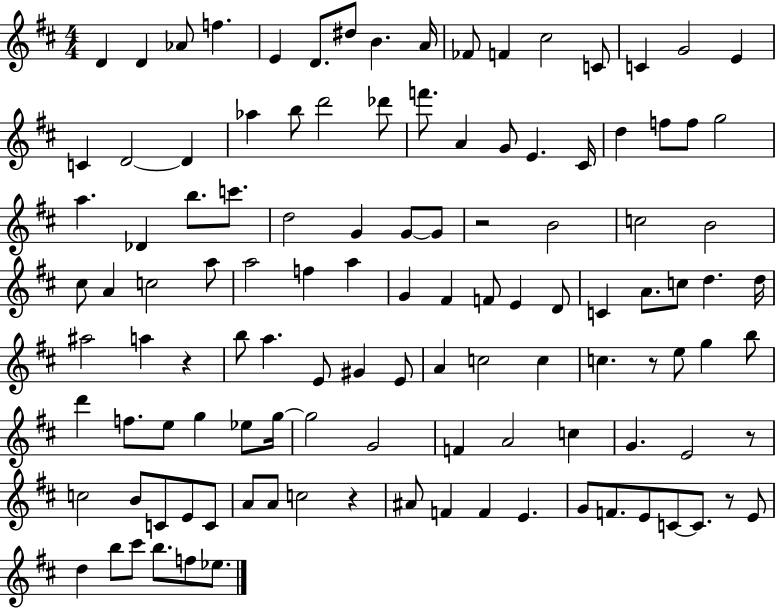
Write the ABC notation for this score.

X:1
T:
M:4/4
L:1/8
K:D
D2 D2 _A =f3 | E2 D3/2 ^d B3 A/2 | _F =F2 c4 =C | =C2 G4 E2 |
=C2 D4- D2 | _a2 b d'4 _d' | =f'3/2 A2 G E3 C/2 | d2 =f =f g4 |
a3 _D2 b3/2 =c'3/2 | d4 G2 G- G | z4 B4 | =c4 B4 |
c A2 =c4 a | a4 =f2 a2 | G2 F2 =F E2 D | =C2 A3/2 =c d3 d/2 |
^a4 =a2 z2 | b a3 E ^G2 E | A2 =c4 =c2 | =c3 z e g2 b |
d'2 =f3/2 e g2 _e g/2- | g4 G4 | =F2 A4 =c2 | G3 E4 z |
=c4 B =C E =C | A A =c4 z2 | ^A =F2 =F2 E3 | G =F3/2 E =C- =C3/2 z E |
d2 b c' b3/2 =f _e3/2 |]